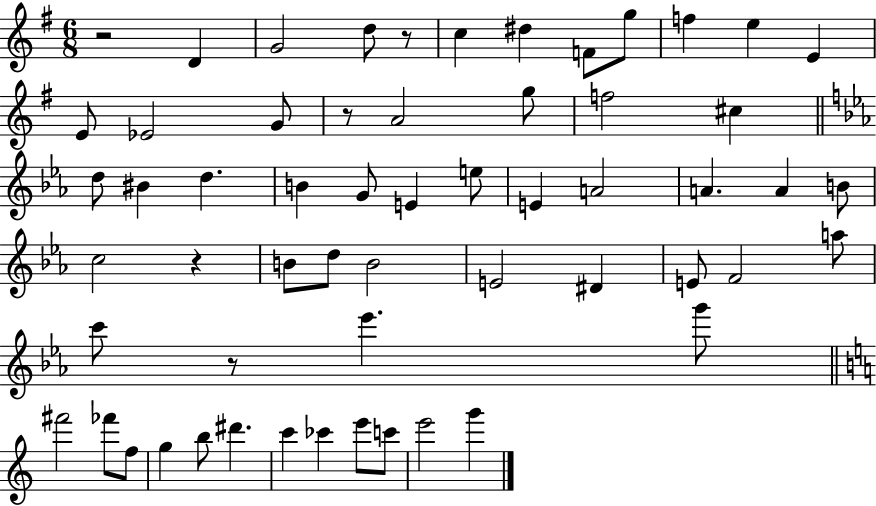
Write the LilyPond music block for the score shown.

{
  \clef treble
  \numericTimeSignature
  \time 6/8
  \key g \major
  r2 d'4 | g'2 d''8 r8 | c''4 dis''4 f'8 g''8 | f''4 e''4 e'4 | \break e'8 ees'2 g'8 | r8 a'2 g''8 | f''2 cis''4 | \bar "||" \break \key c \minor d''8 bis'4 d''4. | b'4 g'8 e'4 e''8 | e'4 a'2 | a'4. a'4 b'8 | \break c''2 r4 | b'8 d''8 b'2 | e'2 dis'4 | e'8 f'2 a''8 | \break c'''8 r8 ees'''4. g'''8 | \bar "||" \break \key c \major fis'''2 fes'''8 f''8 | g''4 b''8 dis'''4. | c'''4 ces'''4 e'''8 c'''8 | e'''2 g'''4 | \break \bar "|."
}